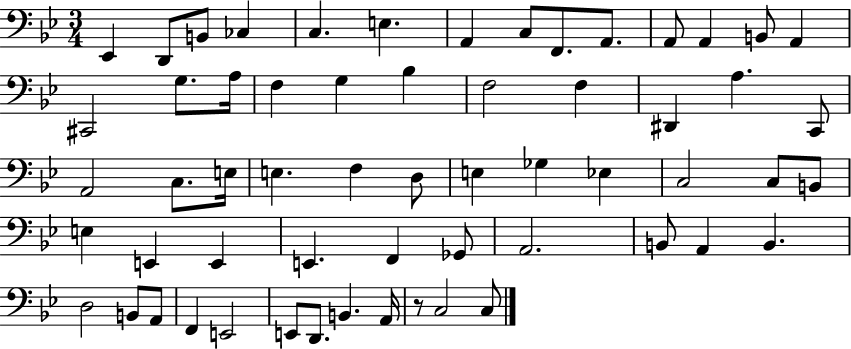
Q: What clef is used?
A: bass